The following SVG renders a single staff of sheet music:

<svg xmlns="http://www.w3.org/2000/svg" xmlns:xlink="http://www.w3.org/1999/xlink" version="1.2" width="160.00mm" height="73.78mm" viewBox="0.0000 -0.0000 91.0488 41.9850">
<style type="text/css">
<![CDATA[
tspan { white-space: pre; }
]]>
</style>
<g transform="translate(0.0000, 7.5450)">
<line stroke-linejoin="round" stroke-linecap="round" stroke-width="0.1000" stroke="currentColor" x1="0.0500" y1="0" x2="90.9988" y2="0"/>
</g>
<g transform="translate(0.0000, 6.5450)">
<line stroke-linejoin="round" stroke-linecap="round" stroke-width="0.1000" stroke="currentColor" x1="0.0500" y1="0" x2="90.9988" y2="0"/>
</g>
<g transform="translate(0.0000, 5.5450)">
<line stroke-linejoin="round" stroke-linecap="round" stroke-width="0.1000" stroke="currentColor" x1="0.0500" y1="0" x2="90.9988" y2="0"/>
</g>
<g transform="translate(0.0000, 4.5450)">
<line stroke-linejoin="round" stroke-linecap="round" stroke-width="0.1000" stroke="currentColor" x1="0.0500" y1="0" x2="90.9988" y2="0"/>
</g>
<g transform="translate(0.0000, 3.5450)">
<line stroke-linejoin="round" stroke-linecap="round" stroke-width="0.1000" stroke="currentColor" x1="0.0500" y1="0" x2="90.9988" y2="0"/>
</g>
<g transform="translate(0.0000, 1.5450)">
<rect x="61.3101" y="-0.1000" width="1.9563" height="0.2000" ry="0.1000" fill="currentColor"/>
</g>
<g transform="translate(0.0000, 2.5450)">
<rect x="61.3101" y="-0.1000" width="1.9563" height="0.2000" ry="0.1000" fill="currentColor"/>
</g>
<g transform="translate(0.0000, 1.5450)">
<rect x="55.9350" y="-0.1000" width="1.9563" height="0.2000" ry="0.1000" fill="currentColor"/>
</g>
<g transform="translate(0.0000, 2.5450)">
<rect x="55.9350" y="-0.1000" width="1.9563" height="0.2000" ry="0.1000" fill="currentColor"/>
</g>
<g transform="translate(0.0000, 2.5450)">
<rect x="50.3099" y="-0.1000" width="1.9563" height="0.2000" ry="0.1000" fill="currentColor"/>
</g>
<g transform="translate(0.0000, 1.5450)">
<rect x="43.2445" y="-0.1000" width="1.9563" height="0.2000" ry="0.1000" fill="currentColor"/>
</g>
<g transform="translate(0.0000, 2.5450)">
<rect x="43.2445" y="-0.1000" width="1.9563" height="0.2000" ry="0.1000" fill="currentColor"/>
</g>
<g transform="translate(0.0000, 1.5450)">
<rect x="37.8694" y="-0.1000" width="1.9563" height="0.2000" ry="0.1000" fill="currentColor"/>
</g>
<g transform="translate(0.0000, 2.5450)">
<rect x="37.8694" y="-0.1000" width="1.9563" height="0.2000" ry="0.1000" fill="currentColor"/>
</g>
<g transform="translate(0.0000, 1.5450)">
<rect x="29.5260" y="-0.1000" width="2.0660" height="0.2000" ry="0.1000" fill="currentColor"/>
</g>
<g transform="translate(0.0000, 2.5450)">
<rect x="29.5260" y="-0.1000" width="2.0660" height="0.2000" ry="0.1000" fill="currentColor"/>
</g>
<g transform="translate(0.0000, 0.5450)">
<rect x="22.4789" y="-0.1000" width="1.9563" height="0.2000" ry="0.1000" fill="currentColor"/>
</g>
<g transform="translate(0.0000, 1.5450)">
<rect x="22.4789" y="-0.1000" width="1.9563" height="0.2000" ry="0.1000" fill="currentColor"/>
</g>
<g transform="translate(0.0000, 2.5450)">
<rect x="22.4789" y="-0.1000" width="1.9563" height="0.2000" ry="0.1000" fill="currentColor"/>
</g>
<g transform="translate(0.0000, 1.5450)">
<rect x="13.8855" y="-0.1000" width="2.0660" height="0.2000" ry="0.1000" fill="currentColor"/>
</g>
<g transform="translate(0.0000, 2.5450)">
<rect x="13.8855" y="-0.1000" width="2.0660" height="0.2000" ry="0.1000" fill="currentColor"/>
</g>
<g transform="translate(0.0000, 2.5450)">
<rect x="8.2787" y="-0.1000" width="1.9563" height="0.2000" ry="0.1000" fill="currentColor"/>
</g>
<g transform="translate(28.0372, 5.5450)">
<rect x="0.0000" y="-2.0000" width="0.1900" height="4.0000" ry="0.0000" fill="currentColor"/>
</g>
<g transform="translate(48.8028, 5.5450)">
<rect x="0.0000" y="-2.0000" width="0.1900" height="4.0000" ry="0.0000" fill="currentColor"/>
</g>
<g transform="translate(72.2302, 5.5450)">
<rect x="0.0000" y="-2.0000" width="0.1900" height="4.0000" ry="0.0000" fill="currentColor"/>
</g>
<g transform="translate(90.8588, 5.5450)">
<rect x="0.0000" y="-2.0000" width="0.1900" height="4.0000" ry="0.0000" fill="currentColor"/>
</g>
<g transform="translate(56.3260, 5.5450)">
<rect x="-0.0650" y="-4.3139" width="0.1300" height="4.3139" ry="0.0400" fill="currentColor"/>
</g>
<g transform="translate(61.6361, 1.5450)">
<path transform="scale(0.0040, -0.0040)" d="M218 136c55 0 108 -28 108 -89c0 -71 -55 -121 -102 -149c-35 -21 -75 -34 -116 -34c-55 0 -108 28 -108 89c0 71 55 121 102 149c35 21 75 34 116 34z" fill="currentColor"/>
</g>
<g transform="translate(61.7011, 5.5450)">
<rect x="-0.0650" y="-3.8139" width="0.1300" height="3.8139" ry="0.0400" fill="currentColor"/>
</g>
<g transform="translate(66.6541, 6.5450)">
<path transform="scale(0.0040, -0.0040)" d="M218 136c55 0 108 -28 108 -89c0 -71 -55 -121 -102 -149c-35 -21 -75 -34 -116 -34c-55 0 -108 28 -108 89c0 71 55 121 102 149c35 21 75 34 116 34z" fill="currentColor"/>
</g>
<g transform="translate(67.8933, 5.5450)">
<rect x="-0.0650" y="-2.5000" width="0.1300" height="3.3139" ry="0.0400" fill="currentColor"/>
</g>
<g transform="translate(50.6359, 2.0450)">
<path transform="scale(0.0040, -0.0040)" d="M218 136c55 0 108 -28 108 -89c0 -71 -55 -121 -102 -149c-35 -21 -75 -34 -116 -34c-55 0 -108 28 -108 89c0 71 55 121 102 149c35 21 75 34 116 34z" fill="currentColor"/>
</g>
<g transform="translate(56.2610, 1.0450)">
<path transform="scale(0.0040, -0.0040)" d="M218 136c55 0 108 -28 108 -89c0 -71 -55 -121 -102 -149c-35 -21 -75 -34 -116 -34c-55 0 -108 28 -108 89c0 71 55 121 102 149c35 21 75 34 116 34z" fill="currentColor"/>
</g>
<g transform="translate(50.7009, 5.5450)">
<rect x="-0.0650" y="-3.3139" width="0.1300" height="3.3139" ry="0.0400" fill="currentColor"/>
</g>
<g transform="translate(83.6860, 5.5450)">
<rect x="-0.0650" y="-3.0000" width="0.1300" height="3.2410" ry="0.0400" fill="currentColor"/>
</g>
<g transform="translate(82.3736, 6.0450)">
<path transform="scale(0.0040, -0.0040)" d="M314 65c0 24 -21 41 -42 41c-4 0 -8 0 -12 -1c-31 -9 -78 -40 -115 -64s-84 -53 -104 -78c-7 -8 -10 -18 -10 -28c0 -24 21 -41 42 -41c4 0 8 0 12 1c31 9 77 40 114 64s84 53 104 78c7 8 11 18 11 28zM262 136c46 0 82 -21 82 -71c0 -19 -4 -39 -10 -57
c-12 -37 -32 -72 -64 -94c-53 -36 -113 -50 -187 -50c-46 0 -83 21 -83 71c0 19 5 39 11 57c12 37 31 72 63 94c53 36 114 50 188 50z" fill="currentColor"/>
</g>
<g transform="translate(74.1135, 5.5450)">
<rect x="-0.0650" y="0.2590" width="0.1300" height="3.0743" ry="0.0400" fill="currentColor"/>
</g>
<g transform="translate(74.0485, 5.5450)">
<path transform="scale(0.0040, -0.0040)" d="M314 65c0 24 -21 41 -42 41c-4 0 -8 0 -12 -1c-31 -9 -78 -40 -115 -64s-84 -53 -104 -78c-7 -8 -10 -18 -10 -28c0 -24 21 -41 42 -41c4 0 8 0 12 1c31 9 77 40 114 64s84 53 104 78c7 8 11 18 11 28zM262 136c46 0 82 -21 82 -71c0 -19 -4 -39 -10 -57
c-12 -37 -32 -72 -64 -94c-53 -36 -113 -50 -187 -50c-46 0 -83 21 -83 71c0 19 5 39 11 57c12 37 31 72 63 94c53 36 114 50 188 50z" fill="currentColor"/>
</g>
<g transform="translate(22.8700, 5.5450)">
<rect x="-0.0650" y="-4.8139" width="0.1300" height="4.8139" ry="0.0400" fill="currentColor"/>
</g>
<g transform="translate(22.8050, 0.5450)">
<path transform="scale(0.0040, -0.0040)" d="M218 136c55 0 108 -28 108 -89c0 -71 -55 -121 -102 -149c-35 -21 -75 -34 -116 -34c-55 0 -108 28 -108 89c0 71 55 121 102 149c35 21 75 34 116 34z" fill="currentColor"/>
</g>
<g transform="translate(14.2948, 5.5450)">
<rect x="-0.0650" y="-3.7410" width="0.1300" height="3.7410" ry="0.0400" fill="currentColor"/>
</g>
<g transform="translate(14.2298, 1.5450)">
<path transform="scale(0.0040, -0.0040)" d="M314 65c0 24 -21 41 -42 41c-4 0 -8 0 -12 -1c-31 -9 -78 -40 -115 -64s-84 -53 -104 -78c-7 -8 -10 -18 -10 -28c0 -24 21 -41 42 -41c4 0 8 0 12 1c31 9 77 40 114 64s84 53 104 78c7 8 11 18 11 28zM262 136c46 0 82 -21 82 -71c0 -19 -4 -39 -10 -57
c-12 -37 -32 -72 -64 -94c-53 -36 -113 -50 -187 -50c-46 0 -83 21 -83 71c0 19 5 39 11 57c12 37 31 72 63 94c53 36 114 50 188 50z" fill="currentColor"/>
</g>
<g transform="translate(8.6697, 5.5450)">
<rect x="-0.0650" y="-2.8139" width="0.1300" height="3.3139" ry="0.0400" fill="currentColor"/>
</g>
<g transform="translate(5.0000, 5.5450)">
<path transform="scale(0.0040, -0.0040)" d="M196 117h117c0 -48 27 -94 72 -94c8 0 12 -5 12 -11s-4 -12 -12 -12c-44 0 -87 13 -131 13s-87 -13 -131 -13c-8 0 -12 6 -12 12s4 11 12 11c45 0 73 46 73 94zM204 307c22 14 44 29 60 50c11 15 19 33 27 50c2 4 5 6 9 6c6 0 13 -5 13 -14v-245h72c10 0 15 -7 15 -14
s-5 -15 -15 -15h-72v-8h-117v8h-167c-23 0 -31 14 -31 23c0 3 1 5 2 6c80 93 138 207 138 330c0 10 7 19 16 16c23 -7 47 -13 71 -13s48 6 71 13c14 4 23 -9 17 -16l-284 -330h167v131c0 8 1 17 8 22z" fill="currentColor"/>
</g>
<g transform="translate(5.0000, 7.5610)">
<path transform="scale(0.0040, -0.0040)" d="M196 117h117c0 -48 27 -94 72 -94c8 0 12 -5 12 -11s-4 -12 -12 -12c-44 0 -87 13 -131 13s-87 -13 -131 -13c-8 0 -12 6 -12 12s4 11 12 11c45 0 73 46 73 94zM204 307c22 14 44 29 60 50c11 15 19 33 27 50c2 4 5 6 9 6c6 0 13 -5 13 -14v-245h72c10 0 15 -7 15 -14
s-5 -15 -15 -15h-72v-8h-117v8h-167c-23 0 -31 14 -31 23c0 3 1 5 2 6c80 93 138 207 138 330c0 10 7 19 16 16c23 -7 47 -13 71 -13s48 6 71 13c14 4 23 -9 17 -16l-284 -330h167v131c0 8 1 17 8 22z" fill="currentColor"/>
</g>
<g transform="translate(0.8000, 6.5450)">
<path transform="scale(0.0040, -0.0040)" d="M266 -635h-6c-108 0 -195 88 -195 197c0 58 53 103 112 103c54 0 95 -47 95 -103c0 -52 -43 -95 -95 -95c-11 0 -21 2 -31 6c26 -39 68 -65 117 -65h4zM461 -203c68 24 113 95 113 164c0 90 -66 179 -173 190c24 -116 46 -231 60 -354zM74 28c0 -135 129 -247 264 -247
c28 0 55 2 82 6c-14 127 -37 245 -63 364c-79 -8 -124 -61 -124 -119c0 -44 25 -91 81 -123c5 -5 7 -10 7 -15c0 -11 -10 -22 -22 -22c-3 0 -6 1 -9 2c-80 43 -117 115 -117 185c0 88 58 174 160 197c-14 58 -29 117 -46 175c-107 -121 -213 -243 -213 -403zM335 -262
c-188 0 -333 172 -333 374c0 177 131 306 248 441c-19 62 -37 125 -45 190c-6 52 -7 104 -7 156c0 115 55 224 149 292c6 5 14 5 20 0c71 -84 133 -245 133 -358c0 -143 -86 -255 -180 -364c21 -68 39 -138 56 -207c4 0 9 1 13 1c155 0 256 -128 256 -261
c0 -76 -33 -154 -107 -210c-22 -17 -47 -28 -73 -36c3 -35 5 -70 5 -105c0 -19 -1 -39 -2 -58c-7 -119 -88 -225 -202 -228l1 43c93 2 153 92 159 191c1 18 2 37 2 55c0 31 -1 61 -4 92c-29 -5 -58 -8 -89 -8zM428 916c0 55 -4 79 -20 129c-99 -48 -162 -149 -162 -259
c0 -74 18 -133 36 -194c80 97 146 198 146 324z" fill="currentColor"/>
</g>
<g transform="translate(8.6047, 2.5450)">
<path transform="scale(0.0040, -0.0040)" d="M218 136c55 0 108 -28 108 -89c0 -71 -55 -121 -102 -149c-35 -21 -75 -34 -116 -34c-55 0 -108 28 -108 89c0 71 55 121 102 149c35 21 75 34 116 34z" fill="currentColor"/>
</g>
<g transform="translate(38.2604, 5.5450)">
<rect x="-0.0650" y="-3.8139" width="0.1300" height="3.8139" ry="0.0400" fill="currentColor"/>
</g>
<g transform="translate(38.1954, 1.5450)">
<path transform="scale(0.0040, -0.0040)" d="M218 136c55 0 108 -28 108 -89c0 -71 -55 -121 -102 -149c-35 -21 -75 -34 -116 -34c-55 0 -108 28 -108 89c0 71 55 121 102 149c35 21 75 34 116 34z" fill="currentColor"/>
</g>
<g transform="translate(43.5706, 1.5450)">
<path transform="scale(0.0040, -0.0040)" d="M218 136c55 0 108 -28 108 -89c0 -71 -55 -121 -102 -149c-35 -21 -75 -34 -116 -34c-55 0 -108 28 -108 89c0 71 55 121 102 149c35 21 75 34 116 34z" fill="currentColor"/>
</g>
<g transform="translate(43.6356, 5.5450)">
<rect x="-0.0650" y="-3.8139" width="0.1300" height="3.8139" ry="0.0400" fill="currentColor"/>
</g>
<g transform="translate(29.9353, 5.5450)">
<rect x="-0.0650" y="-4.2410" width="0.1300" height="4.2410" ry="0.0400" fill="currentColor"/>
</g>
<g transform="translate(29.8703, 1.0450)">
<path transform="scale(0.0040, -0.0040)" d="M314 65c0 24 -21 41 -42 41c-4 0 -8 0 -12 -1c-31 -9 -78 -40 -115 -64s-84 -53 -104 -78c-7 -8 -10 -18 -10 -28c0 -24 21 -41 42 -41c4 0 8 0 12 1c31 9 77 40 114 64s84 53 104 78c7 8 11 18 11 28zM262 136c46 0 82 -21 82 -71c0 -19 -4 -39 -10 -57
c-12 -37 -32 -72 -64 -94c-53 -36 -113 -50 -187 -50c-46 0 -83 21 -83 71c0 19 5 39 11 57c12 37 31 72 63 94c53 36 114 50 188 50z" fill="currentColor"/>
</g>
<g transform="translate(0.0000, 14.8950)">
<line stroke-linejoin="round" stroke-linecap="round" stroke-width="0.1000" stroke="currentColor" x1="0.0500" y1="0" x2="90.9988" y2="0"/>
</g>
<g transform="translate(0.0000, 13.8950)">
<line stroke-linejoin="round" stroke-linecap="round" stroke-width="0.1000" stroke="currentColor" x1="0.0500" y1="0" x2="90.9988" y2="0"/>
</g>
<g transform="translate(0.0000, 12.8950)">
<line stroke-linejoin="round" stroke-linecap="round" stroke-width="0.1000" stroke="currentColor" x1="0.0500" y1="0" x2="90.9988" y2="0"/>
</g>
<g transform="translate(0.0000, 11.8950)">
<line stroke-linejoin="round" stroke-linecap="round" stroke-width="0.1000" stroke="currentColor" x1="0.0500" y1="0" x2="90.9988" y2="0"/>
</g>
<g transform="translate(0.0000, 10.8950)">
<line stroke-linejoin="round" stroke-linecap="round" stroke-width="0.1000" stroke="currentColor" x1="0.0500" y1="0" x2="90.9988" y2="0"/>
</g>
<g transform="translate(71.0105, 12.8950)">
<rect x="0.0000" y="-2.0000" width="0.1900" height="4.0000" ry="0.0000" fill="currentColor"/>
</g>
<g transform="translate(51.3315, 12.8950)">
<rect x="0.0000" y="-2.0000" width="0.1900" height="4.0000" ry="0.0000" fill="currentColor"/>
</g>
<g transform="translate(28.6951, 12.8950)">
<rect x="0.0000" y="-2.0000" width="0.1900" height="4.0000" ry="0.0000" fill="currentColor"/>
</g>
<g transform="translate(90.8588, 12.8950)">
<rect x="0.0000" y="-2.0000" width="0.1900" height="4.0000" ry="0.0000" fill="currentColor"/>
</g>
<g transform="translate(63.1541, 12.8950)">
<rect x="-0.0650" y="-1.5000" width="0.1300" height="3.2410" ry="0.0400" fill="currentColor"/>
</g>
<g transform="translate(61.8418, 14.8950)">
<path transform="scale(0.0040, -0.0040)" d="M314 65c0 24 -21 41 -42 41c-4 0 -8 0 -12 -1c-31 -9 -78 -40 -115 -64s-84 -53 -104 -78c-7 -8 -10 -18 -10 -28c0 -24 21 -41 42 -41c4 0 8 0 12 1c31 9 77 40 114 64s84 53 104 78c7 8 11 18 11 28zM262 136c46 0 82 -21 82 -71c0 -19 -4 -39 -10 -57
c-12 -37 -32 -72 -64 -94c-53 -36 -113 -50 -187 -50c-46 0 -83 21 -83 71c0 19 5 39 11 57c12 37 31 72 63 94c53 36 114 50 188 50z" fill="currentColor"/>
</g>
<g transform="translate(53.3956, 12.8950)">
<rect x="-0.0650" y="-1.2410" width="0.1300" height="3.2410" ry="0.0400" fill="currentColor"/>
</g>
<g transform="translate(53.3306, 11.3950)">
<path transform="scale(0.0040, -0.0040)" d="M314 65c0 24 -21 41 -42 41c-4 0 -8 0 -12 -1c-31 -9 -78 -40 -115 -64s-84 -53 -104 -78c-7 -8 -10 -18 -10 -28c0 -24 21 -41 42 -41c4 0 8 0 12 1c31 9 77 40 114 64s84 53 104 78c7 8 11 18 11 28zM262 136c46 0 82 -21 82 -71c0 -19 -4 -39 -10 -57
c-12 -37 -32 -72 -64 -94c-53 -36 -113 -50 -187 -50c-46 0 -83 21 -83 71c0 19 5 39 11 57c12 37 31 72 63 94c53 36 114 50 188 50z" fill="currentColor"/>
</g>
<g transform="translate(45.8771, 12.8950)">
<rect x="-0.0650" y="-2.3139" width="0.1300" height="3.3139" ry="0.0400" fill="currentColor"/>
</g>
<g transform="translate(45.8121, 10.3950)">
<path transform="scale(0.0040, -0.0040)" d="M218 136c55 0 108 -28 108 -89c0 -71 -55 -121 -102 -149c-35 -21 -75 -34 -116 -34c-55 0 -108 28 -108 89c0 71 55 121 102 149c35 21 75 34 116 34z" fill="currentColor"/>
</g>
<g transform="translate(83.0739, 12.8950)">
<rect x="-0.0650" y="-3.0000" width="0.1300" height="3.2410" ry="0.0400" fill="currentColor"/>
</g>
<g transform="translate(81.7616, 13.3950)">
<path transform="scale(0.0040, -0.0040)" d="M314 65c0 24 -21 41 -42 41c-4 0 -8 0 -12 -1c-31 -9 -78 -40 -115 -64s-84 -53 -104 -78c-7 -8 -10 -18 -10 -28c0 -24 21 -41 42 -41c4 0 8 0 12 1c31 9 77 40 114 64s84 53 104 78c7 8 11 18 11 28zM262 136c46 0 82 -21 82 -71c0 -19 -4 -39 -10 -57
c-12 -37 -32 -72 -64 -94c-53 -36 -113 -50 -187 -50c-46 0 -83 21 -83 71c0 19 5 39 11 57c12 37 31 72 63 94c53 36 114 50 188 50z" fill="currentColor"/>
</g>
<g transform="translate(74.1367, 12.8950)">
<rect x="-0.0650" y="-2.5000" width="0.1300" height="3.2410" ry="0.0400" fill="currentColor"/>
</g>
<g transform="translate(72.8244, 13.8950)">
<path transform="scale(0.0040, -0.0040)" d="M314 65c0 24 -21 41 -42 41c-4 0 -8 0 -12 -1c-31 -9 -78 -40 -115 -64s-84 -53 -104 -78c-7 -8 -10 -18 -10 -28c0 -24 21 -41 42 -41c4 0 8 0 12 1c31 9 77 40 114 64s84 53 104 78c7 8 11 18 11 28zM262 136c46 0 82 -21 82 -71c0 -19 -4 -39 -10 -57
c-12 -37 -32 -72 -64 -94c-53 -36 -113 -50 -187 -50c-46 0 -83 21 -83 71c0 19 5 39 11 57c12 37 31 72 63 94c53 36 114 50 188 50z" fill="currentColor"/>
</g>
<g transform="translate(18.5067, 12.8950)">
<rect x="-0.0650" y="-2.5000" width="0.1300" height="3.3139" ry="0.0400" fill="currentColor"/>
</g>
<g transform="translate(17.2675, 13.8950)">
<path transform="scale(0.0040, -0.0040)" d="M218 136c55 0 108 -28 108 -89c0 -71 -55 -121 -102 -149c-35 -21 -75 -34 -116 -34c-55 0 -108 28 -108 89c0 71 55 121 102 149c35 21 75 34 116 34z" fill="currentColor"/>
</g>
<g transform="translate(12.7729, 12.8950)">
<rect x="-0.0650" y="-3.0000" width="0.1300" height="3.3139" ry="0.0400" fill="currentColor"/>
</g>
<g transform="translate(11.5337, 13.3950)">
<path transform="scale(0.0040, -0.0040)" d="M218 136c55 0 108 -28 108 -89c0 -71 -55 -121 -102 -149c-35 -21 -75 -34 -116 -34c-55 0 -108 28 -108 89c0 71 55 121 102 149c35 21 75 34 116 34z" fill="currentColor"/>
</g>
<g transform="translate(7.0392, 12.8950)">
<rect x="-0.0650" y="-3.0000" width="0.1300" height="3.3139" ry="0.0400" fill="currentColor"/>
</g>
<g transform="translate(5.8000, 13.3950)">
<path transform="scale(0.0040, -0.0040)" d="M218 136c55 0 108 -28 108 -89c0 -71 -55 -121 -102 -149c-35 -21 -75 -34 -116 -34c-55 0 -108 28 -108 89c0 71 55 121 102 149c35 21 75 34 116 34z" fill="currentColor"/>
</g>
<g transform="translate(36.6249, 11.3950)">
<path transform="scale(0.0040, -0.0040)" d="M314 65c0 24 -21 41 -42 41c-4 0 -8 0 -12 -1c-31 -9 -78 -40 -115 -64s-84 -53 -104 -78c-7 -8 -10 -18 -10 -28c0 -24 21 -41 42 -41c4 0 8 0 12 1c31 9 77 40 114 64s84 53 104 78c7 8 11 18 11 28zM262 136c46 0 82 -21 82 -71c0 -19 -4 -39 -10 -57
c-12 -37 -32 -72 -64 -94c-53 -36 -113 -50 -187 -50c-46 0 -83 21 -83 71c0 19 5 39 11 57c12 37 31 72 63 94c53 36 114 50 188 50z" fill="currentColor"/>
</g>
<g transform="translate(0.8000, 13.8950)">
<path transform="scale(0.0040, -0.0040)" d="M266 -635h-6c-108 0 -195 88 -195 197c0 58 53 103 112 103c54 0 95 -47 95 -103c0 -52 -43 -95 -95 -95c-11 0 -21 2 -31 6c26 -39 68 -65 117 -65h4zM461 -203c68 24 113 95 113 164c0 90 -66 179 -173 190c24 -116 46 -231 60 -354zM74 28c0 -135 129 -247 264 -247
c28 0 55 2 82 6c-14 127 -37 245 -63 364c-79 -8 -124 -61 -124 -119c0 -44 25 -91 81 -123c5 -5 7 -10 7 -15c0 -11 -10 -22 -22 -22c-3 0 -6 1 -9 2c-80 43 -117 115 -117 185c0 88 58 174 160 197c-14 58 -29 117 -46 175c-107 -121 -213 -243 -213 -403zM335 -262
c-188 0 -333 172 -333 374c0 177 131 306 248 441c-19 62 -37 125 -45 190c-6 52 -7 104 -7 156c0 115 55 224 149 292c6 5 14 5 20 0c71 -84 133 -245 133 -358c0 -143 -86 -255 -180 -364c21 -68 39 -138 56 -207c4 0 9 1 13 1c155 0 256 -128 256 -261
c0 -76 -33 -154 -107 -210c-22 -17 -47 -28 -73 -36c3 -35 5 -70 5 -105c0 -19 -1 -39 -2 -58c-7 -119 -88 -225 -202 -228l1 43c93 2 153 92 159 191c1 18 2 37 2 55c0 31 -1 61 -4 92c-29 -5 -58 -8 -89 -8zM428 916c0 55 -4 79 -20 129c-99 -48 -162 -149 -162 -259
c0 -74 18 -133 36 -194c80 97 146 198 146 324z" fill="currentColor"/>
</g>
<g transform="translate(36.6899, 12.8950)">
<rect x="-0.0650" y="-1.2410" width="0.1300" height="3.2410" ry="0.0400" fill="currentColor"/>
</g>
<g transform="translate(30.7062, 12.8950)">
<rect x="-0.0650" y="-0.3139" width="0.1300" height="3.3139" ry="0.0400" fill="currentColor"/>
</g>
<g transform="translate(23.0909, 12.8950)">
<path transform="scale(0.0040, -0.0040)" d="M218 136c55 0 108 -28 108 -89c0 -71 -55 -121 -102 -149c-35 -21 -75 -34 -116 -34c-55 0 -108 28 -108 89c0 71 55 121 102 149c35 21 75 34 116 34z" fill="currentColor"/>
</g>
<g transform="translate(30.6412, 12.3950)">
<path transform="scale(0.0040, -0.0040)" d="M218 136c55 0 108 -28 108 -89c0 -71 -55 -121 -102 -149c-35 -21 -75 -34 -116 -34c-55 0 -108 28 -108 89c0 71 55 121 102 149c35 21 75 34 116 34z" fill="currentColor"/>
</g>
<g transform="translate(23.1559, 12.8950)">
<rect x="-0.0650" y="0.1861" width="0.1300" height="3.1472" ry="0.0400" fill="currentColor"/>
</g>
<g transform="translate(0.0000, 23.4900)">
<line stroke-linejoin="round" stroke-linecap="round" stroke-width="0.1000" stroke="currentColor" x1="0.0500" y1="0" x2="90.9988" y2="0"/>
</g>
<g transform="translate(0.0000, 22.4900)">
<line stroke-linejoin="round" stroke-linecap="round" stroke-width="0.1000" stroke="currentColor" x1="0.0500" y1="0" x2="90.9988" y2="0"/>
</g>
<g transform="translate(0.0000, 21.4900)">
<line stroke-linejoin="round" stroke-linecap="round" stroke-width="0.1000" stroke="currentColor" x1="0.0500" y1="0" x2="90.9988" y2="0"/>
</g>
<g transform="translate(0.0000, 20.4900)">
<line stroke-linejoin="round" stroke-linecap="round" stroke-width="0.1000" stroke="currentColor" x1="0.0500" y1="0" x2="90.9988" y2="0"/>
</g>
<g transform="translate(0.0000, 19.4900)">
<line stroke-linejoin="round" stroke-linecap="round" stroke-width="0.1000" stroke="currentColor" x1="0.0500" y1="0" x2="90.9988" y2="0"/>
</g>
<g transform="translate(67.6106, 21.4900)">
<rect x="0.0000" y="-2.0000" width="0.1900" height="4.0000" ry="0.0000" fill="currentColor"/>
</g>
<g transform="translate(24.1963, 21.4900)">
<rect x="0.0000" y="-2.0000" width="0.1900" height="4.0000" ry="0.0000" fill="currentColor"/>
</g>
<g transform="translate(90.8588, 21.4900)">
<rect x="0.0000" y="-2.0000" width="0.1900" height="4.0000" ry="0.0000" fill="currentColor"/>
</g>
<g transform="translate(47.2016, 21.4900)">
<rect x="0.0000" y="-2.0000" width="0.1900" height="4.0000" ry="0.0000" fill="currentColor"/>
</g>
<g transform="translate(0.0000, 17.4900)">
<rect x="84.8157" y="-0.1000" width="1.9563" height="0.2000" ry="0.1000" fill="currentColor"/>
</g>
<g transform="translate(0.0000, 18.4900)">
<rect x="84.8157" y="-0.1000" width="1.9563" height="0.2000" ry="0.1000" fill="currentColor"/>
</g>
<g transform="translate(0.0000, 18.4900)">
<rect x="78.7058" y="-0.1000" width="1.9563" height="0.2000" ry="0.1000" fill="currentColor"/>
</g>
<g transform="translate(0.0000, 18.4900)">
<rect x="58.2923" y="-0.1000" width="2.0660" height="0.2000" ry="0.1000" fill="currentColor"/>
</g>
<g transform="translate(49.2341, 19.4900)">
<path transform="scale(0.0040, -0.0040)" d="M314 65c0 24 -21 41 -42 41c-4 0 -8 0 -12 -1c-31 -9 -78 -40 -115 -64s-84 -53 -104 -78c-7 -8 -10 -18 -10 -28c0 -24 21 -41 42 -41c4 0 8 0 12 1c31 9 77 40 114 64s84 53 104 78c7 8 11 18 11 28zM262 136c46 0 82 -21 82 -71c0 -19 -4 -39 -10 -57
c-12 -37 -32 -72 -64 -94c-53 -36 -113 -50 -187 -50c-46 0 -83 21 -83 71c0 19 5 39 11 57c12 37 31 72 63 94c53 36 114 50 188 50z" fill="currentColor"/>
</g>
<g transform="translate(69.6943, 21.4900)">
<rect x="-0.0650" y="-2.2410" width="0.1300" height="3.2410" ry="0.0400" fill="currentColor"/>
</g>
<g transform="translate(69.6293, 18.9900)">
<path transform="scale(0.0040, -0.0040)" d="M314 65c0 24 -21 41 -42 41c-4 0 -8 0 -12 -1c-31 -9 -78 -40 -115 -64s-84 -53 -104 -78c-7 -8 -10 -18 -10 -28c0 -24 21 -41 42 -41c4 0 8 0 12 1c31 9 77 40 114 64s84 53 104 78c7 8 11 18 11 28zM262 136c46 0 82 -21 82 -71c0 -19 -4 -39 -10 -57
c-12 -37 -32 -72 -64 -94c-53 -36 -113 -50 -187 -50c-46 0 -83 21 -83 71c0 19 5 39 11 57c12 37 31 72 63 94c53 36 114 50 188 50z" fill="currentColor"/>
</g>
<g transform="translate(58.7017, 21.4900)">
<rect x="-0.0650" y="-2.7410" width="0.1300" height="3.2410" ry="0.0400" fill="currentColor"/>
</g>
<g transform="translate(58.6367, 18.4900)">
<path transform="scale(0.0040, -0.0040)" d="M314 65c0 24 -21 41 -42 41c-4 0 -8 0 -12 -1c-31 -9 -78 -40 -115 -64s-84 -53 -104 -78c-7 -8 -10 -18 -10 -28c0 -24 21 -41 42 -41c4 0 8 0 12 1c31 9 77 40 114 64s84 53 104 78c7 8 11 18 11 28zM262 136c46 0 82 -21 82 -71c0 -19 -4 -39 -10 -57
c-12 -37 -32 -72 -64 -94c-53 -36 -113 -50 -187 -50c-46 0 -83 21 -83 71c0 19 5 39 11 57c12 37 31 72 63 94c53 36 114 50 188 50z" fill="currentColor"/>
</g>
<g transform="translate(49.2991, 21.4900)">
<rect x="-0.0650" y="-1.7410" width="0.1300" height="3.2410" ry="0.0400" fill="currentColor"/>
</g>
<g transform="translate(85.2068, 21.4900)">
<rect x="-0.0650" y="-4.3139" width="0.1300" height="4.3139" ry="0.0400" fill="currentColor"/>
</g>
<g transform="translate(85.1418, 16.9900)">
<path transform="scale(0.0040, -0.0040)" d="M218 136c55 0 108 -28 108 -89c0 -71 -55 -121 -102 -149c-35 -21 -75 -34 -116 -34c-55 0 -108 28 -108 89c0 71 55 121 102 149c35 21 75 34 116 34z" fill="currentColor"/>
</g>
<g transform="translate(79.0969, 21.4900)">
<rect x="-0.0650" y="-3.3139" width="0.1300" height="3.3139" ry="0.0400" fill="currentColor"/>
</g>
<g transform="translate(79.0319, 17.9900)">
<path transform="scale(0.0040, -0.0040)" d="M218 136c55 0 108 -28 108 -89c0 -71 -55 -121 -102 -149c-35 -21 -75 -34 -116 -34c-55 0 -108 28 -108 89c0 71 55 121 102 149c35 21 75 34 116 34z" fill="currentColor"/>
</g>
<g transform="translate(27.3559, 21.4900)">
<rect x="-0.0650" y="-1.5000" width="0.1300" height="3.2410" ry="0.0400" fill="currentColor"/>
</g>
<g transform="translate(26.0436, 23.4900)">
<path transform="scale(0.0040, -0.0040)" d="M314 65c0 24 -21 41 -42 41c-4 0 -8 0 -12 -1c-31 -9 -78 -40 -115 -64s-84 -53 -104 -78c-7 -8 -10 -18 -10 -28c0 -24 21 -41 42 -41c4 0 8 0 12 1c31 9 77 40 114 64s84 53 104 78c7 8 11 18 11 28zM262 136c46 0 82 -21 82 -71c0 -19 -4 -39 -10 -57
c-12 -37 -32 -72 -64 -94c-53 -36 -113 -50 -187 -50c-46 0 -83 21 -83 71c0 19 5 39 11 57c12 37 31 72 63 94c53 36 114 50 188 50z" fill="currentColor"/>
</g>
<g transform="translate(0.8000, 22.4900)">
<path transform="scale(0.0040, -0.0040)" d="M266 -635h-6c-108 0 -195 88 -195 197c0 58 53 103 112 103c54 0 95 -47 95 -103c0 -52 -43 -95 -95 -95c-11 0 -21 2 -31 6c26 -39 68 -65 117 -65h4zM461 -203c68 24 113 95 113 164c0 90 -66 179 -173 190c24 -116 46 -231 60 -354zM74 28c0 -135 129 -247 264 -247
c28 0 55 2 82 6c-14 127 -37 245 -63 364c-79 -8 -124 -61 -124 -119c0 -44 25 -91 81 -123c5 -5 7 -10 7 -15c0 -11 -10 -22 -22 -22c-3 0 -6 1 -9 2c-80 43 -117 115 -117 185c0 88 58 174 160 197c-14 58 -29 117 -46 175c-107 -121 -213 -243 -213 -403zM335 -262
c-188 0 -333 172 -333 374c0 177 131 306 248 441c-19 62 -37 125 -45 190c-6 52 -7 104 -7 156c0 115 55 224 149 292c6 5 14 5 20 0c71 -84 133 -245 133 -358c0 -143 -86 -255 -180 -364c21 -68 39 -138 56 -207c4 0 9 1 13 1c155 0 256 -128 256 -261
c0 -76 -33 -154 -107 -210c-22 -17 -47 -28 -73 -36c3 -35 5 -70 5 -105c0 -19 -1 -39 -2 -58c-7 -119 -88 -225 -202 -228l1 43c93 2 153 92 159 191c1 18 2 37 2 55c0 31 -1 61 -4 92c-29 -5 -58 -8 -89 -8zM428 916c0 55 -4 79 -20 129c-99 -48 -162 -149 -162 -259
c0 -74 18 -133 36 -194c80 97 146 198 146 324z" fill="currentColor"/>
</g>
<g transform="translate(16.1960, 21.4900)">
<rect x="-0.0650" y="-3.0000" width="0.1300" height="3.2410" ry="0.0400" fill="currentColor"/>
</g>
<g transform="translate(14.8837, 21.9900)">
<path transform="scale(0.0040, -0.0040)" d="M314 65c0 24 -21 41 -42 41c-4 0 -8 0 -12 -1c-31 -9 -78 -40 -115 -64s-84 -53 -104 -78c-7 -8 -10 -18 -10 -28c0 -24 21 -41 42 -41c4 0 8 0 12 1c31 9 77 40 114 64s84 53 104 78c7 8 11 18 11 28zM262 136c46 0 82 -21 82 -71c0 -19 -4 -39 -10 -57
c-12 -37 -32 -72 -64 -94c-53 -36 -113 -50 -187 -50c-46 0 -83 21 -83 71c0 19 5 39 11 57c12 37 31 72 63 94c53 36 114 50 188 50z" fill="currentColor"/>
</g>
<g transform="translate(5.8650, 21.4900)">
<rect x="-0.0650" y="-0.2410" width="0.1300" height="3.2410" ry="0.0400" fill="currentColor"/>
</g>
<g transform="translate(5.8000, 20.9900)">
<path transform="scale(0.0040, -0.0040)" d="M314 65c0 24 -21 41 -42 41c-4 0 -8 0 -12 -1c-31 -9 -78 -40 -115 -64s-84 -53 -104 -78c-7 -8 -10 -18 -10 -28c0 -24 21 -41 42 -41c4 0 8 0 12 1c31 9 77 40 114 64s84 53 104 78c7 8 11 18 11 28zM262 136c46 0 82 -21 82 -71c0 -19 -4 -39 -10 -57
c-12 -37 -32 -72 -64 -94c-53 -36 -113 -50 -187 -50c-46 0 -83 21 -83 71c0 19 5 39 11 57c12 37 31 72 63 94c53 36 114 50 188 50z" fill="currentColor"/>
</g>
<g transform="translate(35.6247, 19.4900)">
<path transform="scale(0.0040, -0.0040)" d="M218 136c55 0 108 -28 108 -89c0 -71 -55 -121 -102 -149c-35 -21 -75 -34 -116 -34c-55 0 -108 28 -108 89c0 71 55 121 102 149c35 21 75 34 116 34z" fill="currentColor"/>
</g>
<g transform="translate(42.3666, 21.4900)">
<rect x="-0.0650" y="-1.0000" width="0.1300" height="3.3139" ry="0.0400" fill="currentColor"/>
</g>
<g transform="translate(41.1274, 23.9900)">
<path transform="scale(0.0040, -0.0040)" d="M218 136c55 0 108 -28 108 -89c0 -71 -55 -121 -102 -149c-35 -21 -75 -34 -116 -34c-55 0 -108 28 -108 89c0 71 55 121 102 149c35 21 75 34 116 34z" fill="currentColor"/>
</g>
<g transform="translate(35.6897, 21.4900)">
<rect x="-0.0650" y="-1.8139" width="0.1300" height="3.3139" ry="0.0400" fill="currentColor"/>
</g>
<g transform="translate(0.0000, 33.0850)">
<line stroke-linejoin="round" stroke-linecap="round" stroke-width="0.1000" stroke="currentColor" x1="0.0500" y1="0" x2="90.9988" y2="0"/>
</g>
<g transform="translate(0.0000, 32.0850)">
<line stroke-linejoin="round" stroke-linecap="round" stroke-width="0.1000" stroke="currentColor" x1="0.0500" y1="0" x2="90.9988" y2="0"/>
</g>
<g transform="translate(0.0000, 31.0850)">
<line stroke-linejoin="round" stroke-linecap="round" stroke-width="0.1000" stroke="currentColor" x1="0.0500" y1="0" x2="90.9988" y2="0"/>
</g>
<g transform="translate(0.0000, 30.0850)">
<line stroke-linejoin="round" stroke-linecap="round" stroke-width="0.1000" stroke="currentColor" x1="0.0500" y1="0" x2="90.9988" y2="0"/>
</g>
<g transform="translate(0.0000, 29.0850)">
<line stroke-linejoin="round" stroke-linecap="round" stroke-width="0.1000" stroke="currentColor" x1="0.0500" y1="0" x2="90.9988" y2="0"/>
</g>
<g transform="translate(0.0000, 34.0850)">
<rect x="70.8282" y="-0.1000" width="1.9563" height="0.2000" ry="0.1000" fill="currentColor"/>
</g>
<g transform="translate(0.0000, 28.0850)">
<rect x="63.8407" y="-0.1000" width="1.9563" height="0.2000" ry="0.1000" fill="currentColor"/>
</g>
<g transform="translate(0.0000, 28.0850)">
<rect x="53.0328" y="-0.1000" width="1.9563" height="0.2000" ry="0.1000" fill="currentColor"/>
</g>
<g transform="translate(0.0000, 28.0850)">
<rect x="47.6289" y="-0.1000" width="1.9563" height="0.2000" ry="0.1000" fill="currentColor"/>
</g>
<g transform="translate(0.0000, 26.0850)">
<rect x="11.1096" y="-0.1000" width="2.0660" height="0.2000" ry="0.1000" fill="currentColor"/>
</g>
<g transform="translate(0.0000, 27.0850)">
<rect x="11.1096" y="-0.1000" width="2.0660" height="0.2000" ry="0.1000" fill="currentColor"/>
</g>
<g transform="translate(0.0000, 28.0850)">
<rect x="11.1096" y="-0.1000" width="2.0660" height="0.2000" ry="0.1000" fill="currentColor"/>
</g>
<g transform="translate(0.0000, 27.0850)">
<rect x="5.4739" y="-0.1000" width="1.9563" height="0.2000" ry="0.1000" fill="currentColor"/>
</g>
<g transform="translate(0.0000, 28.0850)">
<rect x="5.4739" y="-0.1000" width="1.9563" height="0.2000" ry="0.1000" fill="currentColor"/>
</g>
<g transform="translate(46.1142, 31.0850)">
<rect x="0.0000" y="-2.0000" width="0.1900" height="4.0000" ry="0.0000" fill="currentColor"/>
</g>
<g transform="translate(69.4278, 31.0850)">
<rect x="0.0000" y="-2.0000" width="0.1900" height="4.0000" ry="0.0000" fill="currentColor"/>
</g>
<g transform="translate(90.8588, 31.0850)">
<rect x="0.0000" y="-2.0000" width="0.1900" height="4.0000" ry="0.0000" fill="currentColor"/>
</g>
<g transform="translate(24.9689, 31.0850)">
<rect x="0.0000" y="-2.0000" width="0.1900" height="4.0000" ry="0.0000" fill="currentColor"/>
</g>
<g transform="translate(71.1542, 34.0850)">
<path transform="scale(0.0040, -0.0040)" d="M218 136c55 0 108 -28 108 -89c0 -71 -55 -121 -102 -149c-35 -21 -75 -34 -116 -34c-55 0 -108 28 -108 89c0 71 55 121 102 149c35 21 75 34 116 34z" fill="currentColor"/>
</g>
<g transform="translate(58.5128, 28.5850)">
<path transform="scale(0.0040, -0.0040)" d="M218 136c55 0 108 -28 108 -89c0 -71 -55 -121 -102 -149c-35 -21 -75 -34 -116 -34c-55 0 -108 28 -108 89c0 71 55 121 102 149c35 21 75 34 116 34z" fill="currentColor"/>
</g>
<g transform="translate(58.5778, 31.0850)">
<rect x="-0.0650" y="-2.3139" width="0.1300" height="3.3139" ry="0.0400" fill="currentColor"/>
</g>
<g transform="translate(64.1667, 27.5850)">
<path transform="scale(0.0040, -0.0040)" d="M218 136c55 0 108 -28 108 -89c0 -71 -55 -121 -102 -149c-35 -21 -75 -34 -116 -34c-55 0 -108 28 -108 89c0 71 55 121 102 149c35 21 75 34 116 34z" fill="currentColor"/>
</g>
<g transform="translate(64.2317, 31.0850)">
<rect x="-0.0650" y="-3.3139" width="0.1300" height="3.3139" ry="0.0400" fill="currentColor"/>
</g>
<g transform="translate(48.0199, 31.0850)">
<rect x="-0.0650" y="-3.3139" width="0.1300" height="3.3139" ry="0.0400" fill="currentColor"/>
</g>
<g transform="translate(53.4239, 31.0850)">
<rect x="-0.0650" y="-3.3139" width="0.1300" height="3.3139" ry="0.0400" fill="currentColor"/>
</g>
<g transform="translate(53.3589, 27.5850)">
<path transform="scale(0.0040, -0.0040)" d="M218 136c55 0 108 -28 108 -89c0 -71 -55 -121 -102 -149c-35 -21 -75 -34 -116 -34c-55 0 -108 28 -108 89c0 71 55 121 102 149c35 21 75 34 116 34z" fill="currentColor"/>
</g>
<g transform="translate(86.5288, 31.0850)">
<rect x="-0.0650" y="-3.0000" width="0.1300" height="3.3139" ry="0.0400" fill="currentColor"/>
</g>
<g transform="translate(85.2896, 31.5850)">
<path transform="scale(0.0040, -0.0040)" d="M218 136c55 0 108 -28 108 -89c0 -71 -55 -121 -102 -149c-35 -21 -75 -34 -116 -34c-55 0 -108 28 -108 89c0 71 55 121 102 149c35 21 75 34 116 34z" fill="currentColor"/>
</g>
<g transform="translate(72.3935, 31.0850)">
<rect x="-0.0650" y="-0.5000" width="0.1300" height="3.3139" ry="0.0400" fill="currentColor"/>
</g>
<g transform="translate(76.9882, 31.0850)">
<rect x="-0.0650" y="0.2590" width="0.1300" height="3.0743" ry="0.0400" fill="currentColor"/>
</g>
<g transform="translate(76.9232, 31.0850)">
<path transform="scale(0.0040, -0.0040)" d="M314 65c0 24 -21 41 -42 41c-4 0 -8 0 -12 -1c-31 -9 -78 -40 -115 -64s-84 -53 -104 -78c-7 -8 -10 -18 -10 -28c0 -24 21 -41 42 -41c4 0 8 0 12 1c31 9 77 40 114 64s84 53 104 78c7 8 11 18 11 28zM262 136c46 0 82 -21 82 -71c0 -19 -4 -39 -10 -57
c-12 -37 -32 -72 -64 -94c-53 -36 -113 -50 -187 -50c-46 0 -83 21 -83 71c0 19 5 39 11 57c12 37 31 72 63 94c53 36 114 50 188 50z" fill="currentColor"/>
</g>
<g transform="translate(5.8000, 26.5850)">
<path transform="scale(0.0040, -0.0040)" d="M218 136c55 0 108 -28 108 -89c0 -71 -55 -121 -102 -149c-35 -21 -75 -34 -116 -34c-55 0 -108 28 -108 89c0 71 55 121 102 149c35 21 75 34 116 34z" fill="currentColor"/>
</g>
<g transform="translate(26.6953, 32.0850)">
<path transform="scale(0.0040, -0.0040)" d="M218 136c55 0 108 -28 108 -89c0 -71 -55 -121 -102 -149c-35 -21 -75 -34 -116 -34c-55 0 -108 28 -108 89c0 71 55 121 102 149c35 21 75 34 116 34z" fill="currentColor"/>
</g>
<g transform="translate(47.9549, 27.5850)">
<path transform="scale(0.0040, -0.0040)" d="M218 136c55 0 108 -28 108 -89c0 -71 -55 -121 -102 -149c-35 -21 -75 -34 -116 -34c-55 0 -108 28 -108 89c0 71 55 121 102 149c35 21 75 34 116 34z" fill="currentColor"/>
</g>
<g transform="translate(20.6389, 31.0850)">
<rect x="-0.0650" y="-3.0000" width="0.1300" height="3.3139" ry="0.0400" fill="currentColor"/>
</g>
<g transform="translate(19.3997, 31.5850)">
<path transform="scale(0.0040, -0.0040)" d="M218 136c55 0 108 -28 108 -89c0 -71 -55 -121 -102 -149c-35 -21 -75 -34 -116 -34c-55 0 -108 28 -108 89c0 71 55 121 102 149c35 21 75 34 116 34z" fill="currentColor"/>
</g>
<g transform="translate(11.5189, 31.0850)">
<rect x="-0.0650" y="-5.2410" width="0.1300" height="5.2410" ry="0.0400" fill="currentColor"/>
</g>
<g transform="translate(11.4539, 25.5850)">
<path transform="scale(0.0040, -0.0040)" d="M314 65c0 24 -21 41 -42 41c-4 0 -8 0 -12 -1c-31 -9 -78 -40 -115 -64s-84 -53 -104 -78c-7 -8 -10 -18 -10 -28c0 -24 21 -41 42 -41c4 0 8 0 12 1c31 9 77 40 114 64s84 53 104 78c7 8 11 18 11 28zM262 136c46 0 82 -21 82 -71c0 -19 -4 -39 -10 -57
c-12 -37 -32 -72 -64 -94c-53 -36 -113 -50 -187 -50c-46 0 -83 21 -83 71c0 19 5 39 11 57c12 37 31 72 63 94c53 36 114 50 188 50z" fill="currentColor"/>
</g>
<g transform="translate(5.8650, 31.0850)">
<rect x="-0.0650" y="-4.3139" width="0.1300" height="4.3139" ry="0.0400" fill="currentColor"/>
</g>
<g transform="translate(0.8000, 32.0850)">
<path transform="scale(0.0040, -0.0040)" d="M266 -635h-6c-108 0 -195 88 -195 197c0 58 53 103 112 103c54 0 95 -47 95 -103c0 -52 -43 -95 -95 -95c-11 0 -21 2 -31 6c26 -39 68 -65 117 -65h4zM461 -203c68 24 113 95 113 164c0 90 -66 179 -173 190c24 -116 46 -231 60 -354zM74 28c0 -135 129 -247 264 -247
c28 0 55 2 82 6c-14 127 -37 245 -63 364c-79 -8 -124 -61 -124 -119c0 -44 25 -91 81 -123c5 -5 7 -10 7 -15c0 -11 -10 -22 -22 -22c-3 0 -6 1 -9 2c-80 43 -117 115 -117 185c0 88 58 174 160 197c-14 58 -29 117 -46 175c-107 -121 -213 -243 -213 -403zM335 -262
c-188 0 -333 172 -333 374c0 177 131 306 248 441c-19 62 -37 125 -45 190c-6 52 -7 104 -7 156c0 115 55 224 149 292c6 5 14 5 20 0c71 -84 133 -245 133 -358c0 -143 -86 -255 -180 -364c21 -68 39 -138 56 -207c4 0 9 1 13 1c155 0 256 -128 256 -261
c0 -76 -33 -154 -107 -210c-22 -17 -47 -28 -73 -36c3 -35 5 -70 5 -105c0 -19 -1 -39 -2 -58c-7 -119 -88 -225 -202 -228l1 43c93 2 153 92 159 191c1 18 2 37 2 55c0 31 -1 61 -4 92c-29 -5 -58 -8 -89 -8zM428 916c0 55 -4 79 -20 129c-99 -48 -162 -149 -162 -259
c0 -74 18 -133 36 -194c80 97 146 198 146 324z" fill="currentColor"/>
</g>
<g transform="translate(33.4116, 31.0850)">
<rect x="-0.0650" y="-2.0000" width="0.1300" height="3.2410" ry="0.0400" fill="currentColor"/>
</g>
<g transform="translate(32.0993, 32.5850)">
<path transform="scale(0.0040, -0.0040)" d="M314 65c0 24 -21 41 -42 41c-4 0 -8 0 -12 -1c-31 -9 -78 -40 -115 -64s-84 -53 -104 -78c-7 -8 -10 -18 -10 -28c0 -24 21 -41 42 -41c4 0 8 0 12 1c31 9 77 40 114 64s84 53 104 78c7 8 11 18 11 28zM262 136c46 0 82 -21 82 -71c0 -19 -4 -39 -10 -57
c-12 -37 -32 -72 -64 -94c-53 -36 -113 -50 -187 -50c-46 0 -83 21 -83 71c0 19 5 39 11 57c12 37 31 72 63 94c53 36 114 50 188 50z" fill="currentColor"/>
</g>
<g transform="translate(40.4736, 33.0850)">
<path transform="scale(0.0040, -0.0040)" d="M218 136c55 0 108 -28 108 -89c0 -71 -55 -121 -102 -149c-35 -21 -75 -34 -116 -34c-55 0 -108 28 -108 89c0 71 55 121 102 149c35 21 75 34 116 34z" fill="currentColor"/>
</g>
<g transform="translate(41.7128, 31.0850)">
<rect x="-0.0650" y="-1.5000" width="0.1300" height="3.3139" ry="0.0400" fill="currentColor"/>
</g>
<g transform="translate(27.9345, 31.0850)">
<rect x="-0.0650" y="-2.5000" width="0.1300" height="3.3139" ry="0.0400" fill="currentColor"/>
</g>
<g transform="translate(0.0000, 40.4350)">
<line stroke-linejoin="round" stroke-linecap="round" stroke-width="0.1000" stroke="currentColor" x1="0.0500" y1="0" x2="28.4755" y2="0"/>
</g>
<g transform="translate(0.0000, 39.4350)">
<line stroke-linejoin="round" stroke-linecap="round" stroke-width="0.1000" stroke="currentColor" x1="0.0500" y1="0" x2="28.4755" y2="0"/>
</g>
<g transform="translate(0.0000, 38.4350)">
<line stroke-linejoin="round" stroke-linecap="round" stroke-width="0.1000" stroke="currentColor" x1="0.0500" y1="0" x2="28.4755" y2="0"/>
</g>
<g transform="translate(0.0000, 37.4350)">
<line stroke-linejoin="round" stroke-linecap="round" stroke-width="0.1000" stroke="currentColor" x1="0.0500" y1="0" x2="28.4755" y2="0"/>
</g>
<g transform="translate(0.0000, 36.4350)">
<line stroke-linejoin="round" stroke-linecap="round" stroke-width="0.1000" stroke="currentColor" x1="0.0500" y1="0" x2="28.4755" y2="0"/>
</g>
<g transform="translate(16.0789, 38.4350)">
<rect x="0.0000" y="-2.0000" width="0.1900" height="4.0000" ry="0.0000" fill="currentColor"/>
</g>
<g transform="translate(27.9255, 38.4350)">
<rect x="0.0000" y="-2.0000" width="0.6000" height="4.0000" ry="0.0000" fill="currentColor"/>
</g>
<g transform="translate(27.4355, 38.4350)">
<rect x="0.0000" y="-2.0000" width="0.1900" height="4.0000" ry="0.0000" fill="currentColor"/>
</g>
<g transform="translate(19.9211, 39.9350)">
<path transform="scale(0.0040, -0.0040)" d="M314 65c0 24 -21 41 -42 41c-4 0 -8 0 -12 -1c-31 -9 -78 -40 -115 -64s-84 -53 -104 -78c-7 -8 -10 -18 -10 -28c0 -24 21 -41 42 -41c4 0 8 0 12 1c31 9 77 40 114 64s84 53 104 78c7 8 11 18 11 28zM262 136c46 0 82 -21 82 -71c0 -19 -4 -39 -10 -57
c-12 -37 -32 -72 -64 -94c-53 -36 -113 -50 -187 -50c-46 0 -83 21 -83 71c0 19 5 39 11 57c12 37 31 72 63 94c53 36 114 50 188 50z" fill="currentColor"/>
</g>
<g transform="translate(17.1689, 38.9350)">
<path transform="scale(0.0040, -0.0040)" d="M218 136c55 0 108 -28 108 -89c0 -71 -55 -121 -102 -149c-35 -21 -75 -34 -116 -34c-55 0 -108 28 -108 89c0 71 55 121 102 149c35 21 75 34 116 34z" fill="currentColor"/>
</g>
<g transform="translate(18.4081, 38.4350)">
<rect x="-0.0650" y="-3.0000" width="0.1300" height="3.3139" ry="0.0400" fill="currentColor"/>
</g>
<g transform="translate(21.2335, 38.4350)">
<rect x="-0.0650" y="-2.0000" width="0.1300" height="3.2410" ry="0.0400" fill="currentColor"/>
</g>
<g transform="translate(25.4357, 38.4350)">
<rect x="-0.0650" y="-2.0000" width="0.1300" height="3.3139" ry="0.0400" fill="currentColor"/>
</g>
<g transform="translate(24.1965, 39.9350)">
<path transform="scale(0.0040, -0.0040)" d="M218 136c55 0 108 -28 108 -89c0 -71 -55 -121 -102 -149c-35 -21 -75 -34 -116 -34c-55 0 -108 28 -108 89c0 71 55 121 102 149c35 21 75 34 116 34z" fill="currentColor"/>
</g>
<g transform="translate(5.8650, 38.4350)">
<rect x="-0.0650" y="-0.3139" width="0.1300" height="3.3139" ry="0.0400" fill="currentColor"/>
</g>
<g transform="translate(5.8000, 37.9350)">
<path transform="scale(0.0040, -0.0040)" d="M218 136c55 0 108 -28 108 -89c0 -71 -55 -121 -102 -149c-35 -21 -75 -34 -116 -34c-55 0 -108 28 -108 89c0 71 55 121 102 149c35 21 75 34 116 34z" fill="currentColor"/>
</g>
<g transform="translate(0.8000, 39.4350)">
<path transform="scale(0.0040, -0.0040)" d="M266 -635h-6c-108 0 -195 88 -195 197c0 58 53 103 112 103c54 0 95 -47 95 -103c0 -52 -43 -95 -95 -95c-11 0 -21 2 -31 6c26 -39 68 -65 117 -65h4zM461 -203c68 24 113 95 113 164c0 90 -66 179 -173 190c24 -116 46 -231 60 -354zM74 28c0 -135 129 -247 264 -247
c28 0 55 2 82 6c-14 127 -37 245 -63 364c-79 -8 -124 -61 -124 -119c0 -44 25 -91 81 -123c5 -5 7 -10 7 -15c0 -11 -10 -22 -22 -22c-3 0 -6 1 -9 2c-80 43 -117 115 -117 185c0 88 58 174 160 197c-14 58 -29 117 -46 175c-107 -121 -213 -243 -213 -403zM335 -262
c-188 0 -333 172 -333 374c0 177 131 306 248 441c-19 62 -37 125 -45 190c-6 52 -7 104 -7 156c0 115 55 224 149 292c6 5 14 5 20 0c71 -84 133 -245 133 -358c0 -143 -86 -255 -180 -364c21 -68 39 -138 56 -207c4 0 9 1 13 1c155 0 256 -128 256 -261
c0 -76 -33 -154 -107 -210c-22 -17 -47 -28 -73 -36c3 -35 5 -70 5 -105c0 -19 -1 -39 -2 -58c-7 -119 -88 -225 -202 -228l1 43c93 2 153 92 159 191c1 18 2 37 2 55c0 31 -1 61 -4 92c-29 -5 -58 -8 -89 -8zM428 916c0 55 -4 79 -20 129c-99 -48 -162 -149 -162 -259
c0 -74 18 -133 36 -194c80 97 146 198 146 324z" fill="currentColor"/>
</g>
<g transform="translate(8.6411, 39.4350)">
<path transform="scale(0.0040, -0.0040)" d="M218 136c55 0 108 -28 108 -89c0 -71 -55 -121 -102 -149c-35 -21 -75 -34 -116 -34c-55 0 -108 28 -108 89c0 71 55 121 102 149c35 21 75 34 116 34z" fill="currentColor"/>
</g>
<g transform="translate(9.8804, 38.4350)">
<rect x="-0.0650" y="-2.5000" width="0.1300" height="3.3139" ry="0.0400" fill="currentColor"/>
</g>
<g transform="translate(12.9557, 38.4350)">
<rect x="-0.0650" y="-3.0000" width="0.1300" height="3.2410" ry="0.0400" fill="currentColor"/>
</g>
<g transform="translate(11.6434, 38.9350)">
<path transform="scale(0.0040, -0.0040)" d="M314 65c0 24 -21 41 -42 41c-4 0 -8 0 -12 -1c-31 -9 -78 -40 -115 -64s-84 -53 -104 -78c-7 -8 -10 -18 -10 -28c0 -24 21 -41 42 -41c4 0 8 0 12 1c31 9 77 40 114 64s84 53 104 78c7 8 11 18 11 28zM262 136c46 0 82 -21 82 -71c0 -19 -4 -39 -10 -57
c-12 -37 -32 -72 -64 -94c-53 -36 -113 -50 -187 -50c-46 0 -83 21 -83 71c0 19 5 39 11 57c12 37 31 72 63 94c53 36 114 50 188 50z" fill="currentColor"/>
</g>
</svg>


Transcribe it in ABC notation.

X:1
T:
M:4/4
L:1/8
K:C
a2 c'4 e'2 | d'4 c'2 c'2 | b2 d'2 c'2 G2 | B4 A4 |
A2 A2 G2 B2 | c2 e4 g2 | e4 E4 | G4 A4 |
c4 A4 | E4 f2 D2 | f4 a4 | g4 b2 d'2 |
d'2 f'4 A2 | G2 F4 E2 | b2 b2 g2 b2 | C2 B4 A2 |
c2 G2 A4 | A2 F4 F2 |]